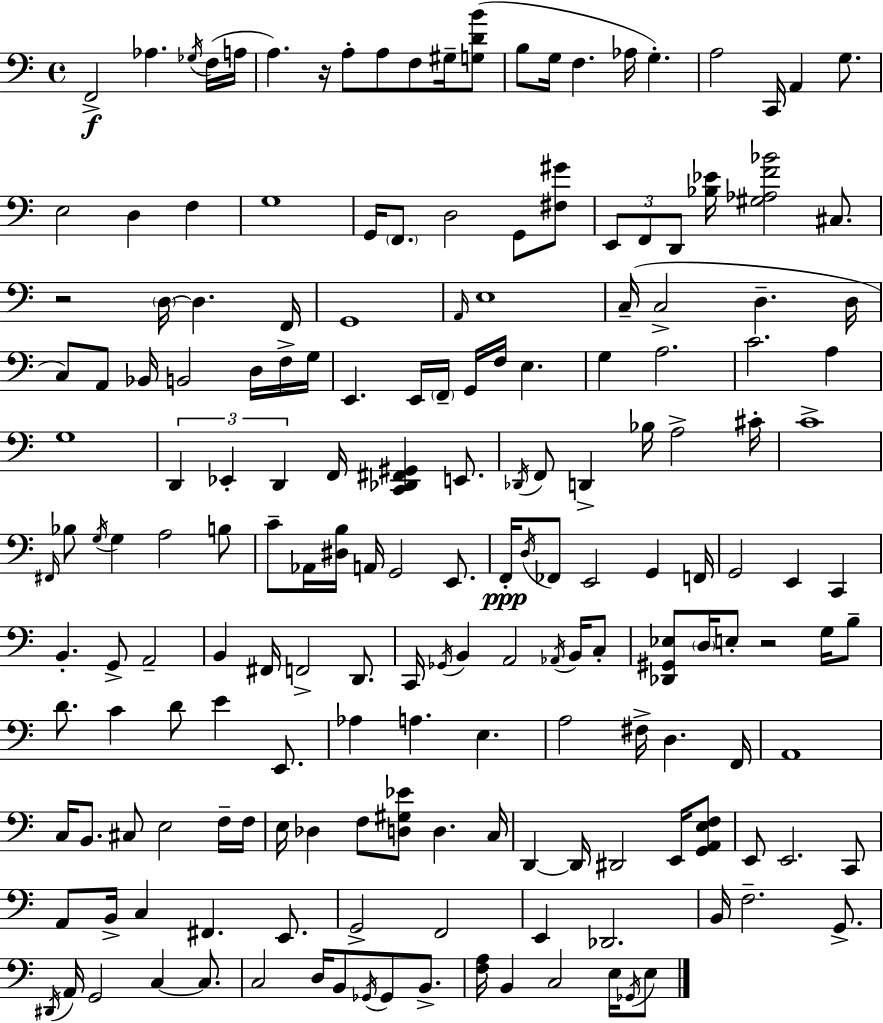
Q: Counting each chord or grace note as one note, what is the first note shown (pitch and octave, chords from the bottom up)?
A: F2